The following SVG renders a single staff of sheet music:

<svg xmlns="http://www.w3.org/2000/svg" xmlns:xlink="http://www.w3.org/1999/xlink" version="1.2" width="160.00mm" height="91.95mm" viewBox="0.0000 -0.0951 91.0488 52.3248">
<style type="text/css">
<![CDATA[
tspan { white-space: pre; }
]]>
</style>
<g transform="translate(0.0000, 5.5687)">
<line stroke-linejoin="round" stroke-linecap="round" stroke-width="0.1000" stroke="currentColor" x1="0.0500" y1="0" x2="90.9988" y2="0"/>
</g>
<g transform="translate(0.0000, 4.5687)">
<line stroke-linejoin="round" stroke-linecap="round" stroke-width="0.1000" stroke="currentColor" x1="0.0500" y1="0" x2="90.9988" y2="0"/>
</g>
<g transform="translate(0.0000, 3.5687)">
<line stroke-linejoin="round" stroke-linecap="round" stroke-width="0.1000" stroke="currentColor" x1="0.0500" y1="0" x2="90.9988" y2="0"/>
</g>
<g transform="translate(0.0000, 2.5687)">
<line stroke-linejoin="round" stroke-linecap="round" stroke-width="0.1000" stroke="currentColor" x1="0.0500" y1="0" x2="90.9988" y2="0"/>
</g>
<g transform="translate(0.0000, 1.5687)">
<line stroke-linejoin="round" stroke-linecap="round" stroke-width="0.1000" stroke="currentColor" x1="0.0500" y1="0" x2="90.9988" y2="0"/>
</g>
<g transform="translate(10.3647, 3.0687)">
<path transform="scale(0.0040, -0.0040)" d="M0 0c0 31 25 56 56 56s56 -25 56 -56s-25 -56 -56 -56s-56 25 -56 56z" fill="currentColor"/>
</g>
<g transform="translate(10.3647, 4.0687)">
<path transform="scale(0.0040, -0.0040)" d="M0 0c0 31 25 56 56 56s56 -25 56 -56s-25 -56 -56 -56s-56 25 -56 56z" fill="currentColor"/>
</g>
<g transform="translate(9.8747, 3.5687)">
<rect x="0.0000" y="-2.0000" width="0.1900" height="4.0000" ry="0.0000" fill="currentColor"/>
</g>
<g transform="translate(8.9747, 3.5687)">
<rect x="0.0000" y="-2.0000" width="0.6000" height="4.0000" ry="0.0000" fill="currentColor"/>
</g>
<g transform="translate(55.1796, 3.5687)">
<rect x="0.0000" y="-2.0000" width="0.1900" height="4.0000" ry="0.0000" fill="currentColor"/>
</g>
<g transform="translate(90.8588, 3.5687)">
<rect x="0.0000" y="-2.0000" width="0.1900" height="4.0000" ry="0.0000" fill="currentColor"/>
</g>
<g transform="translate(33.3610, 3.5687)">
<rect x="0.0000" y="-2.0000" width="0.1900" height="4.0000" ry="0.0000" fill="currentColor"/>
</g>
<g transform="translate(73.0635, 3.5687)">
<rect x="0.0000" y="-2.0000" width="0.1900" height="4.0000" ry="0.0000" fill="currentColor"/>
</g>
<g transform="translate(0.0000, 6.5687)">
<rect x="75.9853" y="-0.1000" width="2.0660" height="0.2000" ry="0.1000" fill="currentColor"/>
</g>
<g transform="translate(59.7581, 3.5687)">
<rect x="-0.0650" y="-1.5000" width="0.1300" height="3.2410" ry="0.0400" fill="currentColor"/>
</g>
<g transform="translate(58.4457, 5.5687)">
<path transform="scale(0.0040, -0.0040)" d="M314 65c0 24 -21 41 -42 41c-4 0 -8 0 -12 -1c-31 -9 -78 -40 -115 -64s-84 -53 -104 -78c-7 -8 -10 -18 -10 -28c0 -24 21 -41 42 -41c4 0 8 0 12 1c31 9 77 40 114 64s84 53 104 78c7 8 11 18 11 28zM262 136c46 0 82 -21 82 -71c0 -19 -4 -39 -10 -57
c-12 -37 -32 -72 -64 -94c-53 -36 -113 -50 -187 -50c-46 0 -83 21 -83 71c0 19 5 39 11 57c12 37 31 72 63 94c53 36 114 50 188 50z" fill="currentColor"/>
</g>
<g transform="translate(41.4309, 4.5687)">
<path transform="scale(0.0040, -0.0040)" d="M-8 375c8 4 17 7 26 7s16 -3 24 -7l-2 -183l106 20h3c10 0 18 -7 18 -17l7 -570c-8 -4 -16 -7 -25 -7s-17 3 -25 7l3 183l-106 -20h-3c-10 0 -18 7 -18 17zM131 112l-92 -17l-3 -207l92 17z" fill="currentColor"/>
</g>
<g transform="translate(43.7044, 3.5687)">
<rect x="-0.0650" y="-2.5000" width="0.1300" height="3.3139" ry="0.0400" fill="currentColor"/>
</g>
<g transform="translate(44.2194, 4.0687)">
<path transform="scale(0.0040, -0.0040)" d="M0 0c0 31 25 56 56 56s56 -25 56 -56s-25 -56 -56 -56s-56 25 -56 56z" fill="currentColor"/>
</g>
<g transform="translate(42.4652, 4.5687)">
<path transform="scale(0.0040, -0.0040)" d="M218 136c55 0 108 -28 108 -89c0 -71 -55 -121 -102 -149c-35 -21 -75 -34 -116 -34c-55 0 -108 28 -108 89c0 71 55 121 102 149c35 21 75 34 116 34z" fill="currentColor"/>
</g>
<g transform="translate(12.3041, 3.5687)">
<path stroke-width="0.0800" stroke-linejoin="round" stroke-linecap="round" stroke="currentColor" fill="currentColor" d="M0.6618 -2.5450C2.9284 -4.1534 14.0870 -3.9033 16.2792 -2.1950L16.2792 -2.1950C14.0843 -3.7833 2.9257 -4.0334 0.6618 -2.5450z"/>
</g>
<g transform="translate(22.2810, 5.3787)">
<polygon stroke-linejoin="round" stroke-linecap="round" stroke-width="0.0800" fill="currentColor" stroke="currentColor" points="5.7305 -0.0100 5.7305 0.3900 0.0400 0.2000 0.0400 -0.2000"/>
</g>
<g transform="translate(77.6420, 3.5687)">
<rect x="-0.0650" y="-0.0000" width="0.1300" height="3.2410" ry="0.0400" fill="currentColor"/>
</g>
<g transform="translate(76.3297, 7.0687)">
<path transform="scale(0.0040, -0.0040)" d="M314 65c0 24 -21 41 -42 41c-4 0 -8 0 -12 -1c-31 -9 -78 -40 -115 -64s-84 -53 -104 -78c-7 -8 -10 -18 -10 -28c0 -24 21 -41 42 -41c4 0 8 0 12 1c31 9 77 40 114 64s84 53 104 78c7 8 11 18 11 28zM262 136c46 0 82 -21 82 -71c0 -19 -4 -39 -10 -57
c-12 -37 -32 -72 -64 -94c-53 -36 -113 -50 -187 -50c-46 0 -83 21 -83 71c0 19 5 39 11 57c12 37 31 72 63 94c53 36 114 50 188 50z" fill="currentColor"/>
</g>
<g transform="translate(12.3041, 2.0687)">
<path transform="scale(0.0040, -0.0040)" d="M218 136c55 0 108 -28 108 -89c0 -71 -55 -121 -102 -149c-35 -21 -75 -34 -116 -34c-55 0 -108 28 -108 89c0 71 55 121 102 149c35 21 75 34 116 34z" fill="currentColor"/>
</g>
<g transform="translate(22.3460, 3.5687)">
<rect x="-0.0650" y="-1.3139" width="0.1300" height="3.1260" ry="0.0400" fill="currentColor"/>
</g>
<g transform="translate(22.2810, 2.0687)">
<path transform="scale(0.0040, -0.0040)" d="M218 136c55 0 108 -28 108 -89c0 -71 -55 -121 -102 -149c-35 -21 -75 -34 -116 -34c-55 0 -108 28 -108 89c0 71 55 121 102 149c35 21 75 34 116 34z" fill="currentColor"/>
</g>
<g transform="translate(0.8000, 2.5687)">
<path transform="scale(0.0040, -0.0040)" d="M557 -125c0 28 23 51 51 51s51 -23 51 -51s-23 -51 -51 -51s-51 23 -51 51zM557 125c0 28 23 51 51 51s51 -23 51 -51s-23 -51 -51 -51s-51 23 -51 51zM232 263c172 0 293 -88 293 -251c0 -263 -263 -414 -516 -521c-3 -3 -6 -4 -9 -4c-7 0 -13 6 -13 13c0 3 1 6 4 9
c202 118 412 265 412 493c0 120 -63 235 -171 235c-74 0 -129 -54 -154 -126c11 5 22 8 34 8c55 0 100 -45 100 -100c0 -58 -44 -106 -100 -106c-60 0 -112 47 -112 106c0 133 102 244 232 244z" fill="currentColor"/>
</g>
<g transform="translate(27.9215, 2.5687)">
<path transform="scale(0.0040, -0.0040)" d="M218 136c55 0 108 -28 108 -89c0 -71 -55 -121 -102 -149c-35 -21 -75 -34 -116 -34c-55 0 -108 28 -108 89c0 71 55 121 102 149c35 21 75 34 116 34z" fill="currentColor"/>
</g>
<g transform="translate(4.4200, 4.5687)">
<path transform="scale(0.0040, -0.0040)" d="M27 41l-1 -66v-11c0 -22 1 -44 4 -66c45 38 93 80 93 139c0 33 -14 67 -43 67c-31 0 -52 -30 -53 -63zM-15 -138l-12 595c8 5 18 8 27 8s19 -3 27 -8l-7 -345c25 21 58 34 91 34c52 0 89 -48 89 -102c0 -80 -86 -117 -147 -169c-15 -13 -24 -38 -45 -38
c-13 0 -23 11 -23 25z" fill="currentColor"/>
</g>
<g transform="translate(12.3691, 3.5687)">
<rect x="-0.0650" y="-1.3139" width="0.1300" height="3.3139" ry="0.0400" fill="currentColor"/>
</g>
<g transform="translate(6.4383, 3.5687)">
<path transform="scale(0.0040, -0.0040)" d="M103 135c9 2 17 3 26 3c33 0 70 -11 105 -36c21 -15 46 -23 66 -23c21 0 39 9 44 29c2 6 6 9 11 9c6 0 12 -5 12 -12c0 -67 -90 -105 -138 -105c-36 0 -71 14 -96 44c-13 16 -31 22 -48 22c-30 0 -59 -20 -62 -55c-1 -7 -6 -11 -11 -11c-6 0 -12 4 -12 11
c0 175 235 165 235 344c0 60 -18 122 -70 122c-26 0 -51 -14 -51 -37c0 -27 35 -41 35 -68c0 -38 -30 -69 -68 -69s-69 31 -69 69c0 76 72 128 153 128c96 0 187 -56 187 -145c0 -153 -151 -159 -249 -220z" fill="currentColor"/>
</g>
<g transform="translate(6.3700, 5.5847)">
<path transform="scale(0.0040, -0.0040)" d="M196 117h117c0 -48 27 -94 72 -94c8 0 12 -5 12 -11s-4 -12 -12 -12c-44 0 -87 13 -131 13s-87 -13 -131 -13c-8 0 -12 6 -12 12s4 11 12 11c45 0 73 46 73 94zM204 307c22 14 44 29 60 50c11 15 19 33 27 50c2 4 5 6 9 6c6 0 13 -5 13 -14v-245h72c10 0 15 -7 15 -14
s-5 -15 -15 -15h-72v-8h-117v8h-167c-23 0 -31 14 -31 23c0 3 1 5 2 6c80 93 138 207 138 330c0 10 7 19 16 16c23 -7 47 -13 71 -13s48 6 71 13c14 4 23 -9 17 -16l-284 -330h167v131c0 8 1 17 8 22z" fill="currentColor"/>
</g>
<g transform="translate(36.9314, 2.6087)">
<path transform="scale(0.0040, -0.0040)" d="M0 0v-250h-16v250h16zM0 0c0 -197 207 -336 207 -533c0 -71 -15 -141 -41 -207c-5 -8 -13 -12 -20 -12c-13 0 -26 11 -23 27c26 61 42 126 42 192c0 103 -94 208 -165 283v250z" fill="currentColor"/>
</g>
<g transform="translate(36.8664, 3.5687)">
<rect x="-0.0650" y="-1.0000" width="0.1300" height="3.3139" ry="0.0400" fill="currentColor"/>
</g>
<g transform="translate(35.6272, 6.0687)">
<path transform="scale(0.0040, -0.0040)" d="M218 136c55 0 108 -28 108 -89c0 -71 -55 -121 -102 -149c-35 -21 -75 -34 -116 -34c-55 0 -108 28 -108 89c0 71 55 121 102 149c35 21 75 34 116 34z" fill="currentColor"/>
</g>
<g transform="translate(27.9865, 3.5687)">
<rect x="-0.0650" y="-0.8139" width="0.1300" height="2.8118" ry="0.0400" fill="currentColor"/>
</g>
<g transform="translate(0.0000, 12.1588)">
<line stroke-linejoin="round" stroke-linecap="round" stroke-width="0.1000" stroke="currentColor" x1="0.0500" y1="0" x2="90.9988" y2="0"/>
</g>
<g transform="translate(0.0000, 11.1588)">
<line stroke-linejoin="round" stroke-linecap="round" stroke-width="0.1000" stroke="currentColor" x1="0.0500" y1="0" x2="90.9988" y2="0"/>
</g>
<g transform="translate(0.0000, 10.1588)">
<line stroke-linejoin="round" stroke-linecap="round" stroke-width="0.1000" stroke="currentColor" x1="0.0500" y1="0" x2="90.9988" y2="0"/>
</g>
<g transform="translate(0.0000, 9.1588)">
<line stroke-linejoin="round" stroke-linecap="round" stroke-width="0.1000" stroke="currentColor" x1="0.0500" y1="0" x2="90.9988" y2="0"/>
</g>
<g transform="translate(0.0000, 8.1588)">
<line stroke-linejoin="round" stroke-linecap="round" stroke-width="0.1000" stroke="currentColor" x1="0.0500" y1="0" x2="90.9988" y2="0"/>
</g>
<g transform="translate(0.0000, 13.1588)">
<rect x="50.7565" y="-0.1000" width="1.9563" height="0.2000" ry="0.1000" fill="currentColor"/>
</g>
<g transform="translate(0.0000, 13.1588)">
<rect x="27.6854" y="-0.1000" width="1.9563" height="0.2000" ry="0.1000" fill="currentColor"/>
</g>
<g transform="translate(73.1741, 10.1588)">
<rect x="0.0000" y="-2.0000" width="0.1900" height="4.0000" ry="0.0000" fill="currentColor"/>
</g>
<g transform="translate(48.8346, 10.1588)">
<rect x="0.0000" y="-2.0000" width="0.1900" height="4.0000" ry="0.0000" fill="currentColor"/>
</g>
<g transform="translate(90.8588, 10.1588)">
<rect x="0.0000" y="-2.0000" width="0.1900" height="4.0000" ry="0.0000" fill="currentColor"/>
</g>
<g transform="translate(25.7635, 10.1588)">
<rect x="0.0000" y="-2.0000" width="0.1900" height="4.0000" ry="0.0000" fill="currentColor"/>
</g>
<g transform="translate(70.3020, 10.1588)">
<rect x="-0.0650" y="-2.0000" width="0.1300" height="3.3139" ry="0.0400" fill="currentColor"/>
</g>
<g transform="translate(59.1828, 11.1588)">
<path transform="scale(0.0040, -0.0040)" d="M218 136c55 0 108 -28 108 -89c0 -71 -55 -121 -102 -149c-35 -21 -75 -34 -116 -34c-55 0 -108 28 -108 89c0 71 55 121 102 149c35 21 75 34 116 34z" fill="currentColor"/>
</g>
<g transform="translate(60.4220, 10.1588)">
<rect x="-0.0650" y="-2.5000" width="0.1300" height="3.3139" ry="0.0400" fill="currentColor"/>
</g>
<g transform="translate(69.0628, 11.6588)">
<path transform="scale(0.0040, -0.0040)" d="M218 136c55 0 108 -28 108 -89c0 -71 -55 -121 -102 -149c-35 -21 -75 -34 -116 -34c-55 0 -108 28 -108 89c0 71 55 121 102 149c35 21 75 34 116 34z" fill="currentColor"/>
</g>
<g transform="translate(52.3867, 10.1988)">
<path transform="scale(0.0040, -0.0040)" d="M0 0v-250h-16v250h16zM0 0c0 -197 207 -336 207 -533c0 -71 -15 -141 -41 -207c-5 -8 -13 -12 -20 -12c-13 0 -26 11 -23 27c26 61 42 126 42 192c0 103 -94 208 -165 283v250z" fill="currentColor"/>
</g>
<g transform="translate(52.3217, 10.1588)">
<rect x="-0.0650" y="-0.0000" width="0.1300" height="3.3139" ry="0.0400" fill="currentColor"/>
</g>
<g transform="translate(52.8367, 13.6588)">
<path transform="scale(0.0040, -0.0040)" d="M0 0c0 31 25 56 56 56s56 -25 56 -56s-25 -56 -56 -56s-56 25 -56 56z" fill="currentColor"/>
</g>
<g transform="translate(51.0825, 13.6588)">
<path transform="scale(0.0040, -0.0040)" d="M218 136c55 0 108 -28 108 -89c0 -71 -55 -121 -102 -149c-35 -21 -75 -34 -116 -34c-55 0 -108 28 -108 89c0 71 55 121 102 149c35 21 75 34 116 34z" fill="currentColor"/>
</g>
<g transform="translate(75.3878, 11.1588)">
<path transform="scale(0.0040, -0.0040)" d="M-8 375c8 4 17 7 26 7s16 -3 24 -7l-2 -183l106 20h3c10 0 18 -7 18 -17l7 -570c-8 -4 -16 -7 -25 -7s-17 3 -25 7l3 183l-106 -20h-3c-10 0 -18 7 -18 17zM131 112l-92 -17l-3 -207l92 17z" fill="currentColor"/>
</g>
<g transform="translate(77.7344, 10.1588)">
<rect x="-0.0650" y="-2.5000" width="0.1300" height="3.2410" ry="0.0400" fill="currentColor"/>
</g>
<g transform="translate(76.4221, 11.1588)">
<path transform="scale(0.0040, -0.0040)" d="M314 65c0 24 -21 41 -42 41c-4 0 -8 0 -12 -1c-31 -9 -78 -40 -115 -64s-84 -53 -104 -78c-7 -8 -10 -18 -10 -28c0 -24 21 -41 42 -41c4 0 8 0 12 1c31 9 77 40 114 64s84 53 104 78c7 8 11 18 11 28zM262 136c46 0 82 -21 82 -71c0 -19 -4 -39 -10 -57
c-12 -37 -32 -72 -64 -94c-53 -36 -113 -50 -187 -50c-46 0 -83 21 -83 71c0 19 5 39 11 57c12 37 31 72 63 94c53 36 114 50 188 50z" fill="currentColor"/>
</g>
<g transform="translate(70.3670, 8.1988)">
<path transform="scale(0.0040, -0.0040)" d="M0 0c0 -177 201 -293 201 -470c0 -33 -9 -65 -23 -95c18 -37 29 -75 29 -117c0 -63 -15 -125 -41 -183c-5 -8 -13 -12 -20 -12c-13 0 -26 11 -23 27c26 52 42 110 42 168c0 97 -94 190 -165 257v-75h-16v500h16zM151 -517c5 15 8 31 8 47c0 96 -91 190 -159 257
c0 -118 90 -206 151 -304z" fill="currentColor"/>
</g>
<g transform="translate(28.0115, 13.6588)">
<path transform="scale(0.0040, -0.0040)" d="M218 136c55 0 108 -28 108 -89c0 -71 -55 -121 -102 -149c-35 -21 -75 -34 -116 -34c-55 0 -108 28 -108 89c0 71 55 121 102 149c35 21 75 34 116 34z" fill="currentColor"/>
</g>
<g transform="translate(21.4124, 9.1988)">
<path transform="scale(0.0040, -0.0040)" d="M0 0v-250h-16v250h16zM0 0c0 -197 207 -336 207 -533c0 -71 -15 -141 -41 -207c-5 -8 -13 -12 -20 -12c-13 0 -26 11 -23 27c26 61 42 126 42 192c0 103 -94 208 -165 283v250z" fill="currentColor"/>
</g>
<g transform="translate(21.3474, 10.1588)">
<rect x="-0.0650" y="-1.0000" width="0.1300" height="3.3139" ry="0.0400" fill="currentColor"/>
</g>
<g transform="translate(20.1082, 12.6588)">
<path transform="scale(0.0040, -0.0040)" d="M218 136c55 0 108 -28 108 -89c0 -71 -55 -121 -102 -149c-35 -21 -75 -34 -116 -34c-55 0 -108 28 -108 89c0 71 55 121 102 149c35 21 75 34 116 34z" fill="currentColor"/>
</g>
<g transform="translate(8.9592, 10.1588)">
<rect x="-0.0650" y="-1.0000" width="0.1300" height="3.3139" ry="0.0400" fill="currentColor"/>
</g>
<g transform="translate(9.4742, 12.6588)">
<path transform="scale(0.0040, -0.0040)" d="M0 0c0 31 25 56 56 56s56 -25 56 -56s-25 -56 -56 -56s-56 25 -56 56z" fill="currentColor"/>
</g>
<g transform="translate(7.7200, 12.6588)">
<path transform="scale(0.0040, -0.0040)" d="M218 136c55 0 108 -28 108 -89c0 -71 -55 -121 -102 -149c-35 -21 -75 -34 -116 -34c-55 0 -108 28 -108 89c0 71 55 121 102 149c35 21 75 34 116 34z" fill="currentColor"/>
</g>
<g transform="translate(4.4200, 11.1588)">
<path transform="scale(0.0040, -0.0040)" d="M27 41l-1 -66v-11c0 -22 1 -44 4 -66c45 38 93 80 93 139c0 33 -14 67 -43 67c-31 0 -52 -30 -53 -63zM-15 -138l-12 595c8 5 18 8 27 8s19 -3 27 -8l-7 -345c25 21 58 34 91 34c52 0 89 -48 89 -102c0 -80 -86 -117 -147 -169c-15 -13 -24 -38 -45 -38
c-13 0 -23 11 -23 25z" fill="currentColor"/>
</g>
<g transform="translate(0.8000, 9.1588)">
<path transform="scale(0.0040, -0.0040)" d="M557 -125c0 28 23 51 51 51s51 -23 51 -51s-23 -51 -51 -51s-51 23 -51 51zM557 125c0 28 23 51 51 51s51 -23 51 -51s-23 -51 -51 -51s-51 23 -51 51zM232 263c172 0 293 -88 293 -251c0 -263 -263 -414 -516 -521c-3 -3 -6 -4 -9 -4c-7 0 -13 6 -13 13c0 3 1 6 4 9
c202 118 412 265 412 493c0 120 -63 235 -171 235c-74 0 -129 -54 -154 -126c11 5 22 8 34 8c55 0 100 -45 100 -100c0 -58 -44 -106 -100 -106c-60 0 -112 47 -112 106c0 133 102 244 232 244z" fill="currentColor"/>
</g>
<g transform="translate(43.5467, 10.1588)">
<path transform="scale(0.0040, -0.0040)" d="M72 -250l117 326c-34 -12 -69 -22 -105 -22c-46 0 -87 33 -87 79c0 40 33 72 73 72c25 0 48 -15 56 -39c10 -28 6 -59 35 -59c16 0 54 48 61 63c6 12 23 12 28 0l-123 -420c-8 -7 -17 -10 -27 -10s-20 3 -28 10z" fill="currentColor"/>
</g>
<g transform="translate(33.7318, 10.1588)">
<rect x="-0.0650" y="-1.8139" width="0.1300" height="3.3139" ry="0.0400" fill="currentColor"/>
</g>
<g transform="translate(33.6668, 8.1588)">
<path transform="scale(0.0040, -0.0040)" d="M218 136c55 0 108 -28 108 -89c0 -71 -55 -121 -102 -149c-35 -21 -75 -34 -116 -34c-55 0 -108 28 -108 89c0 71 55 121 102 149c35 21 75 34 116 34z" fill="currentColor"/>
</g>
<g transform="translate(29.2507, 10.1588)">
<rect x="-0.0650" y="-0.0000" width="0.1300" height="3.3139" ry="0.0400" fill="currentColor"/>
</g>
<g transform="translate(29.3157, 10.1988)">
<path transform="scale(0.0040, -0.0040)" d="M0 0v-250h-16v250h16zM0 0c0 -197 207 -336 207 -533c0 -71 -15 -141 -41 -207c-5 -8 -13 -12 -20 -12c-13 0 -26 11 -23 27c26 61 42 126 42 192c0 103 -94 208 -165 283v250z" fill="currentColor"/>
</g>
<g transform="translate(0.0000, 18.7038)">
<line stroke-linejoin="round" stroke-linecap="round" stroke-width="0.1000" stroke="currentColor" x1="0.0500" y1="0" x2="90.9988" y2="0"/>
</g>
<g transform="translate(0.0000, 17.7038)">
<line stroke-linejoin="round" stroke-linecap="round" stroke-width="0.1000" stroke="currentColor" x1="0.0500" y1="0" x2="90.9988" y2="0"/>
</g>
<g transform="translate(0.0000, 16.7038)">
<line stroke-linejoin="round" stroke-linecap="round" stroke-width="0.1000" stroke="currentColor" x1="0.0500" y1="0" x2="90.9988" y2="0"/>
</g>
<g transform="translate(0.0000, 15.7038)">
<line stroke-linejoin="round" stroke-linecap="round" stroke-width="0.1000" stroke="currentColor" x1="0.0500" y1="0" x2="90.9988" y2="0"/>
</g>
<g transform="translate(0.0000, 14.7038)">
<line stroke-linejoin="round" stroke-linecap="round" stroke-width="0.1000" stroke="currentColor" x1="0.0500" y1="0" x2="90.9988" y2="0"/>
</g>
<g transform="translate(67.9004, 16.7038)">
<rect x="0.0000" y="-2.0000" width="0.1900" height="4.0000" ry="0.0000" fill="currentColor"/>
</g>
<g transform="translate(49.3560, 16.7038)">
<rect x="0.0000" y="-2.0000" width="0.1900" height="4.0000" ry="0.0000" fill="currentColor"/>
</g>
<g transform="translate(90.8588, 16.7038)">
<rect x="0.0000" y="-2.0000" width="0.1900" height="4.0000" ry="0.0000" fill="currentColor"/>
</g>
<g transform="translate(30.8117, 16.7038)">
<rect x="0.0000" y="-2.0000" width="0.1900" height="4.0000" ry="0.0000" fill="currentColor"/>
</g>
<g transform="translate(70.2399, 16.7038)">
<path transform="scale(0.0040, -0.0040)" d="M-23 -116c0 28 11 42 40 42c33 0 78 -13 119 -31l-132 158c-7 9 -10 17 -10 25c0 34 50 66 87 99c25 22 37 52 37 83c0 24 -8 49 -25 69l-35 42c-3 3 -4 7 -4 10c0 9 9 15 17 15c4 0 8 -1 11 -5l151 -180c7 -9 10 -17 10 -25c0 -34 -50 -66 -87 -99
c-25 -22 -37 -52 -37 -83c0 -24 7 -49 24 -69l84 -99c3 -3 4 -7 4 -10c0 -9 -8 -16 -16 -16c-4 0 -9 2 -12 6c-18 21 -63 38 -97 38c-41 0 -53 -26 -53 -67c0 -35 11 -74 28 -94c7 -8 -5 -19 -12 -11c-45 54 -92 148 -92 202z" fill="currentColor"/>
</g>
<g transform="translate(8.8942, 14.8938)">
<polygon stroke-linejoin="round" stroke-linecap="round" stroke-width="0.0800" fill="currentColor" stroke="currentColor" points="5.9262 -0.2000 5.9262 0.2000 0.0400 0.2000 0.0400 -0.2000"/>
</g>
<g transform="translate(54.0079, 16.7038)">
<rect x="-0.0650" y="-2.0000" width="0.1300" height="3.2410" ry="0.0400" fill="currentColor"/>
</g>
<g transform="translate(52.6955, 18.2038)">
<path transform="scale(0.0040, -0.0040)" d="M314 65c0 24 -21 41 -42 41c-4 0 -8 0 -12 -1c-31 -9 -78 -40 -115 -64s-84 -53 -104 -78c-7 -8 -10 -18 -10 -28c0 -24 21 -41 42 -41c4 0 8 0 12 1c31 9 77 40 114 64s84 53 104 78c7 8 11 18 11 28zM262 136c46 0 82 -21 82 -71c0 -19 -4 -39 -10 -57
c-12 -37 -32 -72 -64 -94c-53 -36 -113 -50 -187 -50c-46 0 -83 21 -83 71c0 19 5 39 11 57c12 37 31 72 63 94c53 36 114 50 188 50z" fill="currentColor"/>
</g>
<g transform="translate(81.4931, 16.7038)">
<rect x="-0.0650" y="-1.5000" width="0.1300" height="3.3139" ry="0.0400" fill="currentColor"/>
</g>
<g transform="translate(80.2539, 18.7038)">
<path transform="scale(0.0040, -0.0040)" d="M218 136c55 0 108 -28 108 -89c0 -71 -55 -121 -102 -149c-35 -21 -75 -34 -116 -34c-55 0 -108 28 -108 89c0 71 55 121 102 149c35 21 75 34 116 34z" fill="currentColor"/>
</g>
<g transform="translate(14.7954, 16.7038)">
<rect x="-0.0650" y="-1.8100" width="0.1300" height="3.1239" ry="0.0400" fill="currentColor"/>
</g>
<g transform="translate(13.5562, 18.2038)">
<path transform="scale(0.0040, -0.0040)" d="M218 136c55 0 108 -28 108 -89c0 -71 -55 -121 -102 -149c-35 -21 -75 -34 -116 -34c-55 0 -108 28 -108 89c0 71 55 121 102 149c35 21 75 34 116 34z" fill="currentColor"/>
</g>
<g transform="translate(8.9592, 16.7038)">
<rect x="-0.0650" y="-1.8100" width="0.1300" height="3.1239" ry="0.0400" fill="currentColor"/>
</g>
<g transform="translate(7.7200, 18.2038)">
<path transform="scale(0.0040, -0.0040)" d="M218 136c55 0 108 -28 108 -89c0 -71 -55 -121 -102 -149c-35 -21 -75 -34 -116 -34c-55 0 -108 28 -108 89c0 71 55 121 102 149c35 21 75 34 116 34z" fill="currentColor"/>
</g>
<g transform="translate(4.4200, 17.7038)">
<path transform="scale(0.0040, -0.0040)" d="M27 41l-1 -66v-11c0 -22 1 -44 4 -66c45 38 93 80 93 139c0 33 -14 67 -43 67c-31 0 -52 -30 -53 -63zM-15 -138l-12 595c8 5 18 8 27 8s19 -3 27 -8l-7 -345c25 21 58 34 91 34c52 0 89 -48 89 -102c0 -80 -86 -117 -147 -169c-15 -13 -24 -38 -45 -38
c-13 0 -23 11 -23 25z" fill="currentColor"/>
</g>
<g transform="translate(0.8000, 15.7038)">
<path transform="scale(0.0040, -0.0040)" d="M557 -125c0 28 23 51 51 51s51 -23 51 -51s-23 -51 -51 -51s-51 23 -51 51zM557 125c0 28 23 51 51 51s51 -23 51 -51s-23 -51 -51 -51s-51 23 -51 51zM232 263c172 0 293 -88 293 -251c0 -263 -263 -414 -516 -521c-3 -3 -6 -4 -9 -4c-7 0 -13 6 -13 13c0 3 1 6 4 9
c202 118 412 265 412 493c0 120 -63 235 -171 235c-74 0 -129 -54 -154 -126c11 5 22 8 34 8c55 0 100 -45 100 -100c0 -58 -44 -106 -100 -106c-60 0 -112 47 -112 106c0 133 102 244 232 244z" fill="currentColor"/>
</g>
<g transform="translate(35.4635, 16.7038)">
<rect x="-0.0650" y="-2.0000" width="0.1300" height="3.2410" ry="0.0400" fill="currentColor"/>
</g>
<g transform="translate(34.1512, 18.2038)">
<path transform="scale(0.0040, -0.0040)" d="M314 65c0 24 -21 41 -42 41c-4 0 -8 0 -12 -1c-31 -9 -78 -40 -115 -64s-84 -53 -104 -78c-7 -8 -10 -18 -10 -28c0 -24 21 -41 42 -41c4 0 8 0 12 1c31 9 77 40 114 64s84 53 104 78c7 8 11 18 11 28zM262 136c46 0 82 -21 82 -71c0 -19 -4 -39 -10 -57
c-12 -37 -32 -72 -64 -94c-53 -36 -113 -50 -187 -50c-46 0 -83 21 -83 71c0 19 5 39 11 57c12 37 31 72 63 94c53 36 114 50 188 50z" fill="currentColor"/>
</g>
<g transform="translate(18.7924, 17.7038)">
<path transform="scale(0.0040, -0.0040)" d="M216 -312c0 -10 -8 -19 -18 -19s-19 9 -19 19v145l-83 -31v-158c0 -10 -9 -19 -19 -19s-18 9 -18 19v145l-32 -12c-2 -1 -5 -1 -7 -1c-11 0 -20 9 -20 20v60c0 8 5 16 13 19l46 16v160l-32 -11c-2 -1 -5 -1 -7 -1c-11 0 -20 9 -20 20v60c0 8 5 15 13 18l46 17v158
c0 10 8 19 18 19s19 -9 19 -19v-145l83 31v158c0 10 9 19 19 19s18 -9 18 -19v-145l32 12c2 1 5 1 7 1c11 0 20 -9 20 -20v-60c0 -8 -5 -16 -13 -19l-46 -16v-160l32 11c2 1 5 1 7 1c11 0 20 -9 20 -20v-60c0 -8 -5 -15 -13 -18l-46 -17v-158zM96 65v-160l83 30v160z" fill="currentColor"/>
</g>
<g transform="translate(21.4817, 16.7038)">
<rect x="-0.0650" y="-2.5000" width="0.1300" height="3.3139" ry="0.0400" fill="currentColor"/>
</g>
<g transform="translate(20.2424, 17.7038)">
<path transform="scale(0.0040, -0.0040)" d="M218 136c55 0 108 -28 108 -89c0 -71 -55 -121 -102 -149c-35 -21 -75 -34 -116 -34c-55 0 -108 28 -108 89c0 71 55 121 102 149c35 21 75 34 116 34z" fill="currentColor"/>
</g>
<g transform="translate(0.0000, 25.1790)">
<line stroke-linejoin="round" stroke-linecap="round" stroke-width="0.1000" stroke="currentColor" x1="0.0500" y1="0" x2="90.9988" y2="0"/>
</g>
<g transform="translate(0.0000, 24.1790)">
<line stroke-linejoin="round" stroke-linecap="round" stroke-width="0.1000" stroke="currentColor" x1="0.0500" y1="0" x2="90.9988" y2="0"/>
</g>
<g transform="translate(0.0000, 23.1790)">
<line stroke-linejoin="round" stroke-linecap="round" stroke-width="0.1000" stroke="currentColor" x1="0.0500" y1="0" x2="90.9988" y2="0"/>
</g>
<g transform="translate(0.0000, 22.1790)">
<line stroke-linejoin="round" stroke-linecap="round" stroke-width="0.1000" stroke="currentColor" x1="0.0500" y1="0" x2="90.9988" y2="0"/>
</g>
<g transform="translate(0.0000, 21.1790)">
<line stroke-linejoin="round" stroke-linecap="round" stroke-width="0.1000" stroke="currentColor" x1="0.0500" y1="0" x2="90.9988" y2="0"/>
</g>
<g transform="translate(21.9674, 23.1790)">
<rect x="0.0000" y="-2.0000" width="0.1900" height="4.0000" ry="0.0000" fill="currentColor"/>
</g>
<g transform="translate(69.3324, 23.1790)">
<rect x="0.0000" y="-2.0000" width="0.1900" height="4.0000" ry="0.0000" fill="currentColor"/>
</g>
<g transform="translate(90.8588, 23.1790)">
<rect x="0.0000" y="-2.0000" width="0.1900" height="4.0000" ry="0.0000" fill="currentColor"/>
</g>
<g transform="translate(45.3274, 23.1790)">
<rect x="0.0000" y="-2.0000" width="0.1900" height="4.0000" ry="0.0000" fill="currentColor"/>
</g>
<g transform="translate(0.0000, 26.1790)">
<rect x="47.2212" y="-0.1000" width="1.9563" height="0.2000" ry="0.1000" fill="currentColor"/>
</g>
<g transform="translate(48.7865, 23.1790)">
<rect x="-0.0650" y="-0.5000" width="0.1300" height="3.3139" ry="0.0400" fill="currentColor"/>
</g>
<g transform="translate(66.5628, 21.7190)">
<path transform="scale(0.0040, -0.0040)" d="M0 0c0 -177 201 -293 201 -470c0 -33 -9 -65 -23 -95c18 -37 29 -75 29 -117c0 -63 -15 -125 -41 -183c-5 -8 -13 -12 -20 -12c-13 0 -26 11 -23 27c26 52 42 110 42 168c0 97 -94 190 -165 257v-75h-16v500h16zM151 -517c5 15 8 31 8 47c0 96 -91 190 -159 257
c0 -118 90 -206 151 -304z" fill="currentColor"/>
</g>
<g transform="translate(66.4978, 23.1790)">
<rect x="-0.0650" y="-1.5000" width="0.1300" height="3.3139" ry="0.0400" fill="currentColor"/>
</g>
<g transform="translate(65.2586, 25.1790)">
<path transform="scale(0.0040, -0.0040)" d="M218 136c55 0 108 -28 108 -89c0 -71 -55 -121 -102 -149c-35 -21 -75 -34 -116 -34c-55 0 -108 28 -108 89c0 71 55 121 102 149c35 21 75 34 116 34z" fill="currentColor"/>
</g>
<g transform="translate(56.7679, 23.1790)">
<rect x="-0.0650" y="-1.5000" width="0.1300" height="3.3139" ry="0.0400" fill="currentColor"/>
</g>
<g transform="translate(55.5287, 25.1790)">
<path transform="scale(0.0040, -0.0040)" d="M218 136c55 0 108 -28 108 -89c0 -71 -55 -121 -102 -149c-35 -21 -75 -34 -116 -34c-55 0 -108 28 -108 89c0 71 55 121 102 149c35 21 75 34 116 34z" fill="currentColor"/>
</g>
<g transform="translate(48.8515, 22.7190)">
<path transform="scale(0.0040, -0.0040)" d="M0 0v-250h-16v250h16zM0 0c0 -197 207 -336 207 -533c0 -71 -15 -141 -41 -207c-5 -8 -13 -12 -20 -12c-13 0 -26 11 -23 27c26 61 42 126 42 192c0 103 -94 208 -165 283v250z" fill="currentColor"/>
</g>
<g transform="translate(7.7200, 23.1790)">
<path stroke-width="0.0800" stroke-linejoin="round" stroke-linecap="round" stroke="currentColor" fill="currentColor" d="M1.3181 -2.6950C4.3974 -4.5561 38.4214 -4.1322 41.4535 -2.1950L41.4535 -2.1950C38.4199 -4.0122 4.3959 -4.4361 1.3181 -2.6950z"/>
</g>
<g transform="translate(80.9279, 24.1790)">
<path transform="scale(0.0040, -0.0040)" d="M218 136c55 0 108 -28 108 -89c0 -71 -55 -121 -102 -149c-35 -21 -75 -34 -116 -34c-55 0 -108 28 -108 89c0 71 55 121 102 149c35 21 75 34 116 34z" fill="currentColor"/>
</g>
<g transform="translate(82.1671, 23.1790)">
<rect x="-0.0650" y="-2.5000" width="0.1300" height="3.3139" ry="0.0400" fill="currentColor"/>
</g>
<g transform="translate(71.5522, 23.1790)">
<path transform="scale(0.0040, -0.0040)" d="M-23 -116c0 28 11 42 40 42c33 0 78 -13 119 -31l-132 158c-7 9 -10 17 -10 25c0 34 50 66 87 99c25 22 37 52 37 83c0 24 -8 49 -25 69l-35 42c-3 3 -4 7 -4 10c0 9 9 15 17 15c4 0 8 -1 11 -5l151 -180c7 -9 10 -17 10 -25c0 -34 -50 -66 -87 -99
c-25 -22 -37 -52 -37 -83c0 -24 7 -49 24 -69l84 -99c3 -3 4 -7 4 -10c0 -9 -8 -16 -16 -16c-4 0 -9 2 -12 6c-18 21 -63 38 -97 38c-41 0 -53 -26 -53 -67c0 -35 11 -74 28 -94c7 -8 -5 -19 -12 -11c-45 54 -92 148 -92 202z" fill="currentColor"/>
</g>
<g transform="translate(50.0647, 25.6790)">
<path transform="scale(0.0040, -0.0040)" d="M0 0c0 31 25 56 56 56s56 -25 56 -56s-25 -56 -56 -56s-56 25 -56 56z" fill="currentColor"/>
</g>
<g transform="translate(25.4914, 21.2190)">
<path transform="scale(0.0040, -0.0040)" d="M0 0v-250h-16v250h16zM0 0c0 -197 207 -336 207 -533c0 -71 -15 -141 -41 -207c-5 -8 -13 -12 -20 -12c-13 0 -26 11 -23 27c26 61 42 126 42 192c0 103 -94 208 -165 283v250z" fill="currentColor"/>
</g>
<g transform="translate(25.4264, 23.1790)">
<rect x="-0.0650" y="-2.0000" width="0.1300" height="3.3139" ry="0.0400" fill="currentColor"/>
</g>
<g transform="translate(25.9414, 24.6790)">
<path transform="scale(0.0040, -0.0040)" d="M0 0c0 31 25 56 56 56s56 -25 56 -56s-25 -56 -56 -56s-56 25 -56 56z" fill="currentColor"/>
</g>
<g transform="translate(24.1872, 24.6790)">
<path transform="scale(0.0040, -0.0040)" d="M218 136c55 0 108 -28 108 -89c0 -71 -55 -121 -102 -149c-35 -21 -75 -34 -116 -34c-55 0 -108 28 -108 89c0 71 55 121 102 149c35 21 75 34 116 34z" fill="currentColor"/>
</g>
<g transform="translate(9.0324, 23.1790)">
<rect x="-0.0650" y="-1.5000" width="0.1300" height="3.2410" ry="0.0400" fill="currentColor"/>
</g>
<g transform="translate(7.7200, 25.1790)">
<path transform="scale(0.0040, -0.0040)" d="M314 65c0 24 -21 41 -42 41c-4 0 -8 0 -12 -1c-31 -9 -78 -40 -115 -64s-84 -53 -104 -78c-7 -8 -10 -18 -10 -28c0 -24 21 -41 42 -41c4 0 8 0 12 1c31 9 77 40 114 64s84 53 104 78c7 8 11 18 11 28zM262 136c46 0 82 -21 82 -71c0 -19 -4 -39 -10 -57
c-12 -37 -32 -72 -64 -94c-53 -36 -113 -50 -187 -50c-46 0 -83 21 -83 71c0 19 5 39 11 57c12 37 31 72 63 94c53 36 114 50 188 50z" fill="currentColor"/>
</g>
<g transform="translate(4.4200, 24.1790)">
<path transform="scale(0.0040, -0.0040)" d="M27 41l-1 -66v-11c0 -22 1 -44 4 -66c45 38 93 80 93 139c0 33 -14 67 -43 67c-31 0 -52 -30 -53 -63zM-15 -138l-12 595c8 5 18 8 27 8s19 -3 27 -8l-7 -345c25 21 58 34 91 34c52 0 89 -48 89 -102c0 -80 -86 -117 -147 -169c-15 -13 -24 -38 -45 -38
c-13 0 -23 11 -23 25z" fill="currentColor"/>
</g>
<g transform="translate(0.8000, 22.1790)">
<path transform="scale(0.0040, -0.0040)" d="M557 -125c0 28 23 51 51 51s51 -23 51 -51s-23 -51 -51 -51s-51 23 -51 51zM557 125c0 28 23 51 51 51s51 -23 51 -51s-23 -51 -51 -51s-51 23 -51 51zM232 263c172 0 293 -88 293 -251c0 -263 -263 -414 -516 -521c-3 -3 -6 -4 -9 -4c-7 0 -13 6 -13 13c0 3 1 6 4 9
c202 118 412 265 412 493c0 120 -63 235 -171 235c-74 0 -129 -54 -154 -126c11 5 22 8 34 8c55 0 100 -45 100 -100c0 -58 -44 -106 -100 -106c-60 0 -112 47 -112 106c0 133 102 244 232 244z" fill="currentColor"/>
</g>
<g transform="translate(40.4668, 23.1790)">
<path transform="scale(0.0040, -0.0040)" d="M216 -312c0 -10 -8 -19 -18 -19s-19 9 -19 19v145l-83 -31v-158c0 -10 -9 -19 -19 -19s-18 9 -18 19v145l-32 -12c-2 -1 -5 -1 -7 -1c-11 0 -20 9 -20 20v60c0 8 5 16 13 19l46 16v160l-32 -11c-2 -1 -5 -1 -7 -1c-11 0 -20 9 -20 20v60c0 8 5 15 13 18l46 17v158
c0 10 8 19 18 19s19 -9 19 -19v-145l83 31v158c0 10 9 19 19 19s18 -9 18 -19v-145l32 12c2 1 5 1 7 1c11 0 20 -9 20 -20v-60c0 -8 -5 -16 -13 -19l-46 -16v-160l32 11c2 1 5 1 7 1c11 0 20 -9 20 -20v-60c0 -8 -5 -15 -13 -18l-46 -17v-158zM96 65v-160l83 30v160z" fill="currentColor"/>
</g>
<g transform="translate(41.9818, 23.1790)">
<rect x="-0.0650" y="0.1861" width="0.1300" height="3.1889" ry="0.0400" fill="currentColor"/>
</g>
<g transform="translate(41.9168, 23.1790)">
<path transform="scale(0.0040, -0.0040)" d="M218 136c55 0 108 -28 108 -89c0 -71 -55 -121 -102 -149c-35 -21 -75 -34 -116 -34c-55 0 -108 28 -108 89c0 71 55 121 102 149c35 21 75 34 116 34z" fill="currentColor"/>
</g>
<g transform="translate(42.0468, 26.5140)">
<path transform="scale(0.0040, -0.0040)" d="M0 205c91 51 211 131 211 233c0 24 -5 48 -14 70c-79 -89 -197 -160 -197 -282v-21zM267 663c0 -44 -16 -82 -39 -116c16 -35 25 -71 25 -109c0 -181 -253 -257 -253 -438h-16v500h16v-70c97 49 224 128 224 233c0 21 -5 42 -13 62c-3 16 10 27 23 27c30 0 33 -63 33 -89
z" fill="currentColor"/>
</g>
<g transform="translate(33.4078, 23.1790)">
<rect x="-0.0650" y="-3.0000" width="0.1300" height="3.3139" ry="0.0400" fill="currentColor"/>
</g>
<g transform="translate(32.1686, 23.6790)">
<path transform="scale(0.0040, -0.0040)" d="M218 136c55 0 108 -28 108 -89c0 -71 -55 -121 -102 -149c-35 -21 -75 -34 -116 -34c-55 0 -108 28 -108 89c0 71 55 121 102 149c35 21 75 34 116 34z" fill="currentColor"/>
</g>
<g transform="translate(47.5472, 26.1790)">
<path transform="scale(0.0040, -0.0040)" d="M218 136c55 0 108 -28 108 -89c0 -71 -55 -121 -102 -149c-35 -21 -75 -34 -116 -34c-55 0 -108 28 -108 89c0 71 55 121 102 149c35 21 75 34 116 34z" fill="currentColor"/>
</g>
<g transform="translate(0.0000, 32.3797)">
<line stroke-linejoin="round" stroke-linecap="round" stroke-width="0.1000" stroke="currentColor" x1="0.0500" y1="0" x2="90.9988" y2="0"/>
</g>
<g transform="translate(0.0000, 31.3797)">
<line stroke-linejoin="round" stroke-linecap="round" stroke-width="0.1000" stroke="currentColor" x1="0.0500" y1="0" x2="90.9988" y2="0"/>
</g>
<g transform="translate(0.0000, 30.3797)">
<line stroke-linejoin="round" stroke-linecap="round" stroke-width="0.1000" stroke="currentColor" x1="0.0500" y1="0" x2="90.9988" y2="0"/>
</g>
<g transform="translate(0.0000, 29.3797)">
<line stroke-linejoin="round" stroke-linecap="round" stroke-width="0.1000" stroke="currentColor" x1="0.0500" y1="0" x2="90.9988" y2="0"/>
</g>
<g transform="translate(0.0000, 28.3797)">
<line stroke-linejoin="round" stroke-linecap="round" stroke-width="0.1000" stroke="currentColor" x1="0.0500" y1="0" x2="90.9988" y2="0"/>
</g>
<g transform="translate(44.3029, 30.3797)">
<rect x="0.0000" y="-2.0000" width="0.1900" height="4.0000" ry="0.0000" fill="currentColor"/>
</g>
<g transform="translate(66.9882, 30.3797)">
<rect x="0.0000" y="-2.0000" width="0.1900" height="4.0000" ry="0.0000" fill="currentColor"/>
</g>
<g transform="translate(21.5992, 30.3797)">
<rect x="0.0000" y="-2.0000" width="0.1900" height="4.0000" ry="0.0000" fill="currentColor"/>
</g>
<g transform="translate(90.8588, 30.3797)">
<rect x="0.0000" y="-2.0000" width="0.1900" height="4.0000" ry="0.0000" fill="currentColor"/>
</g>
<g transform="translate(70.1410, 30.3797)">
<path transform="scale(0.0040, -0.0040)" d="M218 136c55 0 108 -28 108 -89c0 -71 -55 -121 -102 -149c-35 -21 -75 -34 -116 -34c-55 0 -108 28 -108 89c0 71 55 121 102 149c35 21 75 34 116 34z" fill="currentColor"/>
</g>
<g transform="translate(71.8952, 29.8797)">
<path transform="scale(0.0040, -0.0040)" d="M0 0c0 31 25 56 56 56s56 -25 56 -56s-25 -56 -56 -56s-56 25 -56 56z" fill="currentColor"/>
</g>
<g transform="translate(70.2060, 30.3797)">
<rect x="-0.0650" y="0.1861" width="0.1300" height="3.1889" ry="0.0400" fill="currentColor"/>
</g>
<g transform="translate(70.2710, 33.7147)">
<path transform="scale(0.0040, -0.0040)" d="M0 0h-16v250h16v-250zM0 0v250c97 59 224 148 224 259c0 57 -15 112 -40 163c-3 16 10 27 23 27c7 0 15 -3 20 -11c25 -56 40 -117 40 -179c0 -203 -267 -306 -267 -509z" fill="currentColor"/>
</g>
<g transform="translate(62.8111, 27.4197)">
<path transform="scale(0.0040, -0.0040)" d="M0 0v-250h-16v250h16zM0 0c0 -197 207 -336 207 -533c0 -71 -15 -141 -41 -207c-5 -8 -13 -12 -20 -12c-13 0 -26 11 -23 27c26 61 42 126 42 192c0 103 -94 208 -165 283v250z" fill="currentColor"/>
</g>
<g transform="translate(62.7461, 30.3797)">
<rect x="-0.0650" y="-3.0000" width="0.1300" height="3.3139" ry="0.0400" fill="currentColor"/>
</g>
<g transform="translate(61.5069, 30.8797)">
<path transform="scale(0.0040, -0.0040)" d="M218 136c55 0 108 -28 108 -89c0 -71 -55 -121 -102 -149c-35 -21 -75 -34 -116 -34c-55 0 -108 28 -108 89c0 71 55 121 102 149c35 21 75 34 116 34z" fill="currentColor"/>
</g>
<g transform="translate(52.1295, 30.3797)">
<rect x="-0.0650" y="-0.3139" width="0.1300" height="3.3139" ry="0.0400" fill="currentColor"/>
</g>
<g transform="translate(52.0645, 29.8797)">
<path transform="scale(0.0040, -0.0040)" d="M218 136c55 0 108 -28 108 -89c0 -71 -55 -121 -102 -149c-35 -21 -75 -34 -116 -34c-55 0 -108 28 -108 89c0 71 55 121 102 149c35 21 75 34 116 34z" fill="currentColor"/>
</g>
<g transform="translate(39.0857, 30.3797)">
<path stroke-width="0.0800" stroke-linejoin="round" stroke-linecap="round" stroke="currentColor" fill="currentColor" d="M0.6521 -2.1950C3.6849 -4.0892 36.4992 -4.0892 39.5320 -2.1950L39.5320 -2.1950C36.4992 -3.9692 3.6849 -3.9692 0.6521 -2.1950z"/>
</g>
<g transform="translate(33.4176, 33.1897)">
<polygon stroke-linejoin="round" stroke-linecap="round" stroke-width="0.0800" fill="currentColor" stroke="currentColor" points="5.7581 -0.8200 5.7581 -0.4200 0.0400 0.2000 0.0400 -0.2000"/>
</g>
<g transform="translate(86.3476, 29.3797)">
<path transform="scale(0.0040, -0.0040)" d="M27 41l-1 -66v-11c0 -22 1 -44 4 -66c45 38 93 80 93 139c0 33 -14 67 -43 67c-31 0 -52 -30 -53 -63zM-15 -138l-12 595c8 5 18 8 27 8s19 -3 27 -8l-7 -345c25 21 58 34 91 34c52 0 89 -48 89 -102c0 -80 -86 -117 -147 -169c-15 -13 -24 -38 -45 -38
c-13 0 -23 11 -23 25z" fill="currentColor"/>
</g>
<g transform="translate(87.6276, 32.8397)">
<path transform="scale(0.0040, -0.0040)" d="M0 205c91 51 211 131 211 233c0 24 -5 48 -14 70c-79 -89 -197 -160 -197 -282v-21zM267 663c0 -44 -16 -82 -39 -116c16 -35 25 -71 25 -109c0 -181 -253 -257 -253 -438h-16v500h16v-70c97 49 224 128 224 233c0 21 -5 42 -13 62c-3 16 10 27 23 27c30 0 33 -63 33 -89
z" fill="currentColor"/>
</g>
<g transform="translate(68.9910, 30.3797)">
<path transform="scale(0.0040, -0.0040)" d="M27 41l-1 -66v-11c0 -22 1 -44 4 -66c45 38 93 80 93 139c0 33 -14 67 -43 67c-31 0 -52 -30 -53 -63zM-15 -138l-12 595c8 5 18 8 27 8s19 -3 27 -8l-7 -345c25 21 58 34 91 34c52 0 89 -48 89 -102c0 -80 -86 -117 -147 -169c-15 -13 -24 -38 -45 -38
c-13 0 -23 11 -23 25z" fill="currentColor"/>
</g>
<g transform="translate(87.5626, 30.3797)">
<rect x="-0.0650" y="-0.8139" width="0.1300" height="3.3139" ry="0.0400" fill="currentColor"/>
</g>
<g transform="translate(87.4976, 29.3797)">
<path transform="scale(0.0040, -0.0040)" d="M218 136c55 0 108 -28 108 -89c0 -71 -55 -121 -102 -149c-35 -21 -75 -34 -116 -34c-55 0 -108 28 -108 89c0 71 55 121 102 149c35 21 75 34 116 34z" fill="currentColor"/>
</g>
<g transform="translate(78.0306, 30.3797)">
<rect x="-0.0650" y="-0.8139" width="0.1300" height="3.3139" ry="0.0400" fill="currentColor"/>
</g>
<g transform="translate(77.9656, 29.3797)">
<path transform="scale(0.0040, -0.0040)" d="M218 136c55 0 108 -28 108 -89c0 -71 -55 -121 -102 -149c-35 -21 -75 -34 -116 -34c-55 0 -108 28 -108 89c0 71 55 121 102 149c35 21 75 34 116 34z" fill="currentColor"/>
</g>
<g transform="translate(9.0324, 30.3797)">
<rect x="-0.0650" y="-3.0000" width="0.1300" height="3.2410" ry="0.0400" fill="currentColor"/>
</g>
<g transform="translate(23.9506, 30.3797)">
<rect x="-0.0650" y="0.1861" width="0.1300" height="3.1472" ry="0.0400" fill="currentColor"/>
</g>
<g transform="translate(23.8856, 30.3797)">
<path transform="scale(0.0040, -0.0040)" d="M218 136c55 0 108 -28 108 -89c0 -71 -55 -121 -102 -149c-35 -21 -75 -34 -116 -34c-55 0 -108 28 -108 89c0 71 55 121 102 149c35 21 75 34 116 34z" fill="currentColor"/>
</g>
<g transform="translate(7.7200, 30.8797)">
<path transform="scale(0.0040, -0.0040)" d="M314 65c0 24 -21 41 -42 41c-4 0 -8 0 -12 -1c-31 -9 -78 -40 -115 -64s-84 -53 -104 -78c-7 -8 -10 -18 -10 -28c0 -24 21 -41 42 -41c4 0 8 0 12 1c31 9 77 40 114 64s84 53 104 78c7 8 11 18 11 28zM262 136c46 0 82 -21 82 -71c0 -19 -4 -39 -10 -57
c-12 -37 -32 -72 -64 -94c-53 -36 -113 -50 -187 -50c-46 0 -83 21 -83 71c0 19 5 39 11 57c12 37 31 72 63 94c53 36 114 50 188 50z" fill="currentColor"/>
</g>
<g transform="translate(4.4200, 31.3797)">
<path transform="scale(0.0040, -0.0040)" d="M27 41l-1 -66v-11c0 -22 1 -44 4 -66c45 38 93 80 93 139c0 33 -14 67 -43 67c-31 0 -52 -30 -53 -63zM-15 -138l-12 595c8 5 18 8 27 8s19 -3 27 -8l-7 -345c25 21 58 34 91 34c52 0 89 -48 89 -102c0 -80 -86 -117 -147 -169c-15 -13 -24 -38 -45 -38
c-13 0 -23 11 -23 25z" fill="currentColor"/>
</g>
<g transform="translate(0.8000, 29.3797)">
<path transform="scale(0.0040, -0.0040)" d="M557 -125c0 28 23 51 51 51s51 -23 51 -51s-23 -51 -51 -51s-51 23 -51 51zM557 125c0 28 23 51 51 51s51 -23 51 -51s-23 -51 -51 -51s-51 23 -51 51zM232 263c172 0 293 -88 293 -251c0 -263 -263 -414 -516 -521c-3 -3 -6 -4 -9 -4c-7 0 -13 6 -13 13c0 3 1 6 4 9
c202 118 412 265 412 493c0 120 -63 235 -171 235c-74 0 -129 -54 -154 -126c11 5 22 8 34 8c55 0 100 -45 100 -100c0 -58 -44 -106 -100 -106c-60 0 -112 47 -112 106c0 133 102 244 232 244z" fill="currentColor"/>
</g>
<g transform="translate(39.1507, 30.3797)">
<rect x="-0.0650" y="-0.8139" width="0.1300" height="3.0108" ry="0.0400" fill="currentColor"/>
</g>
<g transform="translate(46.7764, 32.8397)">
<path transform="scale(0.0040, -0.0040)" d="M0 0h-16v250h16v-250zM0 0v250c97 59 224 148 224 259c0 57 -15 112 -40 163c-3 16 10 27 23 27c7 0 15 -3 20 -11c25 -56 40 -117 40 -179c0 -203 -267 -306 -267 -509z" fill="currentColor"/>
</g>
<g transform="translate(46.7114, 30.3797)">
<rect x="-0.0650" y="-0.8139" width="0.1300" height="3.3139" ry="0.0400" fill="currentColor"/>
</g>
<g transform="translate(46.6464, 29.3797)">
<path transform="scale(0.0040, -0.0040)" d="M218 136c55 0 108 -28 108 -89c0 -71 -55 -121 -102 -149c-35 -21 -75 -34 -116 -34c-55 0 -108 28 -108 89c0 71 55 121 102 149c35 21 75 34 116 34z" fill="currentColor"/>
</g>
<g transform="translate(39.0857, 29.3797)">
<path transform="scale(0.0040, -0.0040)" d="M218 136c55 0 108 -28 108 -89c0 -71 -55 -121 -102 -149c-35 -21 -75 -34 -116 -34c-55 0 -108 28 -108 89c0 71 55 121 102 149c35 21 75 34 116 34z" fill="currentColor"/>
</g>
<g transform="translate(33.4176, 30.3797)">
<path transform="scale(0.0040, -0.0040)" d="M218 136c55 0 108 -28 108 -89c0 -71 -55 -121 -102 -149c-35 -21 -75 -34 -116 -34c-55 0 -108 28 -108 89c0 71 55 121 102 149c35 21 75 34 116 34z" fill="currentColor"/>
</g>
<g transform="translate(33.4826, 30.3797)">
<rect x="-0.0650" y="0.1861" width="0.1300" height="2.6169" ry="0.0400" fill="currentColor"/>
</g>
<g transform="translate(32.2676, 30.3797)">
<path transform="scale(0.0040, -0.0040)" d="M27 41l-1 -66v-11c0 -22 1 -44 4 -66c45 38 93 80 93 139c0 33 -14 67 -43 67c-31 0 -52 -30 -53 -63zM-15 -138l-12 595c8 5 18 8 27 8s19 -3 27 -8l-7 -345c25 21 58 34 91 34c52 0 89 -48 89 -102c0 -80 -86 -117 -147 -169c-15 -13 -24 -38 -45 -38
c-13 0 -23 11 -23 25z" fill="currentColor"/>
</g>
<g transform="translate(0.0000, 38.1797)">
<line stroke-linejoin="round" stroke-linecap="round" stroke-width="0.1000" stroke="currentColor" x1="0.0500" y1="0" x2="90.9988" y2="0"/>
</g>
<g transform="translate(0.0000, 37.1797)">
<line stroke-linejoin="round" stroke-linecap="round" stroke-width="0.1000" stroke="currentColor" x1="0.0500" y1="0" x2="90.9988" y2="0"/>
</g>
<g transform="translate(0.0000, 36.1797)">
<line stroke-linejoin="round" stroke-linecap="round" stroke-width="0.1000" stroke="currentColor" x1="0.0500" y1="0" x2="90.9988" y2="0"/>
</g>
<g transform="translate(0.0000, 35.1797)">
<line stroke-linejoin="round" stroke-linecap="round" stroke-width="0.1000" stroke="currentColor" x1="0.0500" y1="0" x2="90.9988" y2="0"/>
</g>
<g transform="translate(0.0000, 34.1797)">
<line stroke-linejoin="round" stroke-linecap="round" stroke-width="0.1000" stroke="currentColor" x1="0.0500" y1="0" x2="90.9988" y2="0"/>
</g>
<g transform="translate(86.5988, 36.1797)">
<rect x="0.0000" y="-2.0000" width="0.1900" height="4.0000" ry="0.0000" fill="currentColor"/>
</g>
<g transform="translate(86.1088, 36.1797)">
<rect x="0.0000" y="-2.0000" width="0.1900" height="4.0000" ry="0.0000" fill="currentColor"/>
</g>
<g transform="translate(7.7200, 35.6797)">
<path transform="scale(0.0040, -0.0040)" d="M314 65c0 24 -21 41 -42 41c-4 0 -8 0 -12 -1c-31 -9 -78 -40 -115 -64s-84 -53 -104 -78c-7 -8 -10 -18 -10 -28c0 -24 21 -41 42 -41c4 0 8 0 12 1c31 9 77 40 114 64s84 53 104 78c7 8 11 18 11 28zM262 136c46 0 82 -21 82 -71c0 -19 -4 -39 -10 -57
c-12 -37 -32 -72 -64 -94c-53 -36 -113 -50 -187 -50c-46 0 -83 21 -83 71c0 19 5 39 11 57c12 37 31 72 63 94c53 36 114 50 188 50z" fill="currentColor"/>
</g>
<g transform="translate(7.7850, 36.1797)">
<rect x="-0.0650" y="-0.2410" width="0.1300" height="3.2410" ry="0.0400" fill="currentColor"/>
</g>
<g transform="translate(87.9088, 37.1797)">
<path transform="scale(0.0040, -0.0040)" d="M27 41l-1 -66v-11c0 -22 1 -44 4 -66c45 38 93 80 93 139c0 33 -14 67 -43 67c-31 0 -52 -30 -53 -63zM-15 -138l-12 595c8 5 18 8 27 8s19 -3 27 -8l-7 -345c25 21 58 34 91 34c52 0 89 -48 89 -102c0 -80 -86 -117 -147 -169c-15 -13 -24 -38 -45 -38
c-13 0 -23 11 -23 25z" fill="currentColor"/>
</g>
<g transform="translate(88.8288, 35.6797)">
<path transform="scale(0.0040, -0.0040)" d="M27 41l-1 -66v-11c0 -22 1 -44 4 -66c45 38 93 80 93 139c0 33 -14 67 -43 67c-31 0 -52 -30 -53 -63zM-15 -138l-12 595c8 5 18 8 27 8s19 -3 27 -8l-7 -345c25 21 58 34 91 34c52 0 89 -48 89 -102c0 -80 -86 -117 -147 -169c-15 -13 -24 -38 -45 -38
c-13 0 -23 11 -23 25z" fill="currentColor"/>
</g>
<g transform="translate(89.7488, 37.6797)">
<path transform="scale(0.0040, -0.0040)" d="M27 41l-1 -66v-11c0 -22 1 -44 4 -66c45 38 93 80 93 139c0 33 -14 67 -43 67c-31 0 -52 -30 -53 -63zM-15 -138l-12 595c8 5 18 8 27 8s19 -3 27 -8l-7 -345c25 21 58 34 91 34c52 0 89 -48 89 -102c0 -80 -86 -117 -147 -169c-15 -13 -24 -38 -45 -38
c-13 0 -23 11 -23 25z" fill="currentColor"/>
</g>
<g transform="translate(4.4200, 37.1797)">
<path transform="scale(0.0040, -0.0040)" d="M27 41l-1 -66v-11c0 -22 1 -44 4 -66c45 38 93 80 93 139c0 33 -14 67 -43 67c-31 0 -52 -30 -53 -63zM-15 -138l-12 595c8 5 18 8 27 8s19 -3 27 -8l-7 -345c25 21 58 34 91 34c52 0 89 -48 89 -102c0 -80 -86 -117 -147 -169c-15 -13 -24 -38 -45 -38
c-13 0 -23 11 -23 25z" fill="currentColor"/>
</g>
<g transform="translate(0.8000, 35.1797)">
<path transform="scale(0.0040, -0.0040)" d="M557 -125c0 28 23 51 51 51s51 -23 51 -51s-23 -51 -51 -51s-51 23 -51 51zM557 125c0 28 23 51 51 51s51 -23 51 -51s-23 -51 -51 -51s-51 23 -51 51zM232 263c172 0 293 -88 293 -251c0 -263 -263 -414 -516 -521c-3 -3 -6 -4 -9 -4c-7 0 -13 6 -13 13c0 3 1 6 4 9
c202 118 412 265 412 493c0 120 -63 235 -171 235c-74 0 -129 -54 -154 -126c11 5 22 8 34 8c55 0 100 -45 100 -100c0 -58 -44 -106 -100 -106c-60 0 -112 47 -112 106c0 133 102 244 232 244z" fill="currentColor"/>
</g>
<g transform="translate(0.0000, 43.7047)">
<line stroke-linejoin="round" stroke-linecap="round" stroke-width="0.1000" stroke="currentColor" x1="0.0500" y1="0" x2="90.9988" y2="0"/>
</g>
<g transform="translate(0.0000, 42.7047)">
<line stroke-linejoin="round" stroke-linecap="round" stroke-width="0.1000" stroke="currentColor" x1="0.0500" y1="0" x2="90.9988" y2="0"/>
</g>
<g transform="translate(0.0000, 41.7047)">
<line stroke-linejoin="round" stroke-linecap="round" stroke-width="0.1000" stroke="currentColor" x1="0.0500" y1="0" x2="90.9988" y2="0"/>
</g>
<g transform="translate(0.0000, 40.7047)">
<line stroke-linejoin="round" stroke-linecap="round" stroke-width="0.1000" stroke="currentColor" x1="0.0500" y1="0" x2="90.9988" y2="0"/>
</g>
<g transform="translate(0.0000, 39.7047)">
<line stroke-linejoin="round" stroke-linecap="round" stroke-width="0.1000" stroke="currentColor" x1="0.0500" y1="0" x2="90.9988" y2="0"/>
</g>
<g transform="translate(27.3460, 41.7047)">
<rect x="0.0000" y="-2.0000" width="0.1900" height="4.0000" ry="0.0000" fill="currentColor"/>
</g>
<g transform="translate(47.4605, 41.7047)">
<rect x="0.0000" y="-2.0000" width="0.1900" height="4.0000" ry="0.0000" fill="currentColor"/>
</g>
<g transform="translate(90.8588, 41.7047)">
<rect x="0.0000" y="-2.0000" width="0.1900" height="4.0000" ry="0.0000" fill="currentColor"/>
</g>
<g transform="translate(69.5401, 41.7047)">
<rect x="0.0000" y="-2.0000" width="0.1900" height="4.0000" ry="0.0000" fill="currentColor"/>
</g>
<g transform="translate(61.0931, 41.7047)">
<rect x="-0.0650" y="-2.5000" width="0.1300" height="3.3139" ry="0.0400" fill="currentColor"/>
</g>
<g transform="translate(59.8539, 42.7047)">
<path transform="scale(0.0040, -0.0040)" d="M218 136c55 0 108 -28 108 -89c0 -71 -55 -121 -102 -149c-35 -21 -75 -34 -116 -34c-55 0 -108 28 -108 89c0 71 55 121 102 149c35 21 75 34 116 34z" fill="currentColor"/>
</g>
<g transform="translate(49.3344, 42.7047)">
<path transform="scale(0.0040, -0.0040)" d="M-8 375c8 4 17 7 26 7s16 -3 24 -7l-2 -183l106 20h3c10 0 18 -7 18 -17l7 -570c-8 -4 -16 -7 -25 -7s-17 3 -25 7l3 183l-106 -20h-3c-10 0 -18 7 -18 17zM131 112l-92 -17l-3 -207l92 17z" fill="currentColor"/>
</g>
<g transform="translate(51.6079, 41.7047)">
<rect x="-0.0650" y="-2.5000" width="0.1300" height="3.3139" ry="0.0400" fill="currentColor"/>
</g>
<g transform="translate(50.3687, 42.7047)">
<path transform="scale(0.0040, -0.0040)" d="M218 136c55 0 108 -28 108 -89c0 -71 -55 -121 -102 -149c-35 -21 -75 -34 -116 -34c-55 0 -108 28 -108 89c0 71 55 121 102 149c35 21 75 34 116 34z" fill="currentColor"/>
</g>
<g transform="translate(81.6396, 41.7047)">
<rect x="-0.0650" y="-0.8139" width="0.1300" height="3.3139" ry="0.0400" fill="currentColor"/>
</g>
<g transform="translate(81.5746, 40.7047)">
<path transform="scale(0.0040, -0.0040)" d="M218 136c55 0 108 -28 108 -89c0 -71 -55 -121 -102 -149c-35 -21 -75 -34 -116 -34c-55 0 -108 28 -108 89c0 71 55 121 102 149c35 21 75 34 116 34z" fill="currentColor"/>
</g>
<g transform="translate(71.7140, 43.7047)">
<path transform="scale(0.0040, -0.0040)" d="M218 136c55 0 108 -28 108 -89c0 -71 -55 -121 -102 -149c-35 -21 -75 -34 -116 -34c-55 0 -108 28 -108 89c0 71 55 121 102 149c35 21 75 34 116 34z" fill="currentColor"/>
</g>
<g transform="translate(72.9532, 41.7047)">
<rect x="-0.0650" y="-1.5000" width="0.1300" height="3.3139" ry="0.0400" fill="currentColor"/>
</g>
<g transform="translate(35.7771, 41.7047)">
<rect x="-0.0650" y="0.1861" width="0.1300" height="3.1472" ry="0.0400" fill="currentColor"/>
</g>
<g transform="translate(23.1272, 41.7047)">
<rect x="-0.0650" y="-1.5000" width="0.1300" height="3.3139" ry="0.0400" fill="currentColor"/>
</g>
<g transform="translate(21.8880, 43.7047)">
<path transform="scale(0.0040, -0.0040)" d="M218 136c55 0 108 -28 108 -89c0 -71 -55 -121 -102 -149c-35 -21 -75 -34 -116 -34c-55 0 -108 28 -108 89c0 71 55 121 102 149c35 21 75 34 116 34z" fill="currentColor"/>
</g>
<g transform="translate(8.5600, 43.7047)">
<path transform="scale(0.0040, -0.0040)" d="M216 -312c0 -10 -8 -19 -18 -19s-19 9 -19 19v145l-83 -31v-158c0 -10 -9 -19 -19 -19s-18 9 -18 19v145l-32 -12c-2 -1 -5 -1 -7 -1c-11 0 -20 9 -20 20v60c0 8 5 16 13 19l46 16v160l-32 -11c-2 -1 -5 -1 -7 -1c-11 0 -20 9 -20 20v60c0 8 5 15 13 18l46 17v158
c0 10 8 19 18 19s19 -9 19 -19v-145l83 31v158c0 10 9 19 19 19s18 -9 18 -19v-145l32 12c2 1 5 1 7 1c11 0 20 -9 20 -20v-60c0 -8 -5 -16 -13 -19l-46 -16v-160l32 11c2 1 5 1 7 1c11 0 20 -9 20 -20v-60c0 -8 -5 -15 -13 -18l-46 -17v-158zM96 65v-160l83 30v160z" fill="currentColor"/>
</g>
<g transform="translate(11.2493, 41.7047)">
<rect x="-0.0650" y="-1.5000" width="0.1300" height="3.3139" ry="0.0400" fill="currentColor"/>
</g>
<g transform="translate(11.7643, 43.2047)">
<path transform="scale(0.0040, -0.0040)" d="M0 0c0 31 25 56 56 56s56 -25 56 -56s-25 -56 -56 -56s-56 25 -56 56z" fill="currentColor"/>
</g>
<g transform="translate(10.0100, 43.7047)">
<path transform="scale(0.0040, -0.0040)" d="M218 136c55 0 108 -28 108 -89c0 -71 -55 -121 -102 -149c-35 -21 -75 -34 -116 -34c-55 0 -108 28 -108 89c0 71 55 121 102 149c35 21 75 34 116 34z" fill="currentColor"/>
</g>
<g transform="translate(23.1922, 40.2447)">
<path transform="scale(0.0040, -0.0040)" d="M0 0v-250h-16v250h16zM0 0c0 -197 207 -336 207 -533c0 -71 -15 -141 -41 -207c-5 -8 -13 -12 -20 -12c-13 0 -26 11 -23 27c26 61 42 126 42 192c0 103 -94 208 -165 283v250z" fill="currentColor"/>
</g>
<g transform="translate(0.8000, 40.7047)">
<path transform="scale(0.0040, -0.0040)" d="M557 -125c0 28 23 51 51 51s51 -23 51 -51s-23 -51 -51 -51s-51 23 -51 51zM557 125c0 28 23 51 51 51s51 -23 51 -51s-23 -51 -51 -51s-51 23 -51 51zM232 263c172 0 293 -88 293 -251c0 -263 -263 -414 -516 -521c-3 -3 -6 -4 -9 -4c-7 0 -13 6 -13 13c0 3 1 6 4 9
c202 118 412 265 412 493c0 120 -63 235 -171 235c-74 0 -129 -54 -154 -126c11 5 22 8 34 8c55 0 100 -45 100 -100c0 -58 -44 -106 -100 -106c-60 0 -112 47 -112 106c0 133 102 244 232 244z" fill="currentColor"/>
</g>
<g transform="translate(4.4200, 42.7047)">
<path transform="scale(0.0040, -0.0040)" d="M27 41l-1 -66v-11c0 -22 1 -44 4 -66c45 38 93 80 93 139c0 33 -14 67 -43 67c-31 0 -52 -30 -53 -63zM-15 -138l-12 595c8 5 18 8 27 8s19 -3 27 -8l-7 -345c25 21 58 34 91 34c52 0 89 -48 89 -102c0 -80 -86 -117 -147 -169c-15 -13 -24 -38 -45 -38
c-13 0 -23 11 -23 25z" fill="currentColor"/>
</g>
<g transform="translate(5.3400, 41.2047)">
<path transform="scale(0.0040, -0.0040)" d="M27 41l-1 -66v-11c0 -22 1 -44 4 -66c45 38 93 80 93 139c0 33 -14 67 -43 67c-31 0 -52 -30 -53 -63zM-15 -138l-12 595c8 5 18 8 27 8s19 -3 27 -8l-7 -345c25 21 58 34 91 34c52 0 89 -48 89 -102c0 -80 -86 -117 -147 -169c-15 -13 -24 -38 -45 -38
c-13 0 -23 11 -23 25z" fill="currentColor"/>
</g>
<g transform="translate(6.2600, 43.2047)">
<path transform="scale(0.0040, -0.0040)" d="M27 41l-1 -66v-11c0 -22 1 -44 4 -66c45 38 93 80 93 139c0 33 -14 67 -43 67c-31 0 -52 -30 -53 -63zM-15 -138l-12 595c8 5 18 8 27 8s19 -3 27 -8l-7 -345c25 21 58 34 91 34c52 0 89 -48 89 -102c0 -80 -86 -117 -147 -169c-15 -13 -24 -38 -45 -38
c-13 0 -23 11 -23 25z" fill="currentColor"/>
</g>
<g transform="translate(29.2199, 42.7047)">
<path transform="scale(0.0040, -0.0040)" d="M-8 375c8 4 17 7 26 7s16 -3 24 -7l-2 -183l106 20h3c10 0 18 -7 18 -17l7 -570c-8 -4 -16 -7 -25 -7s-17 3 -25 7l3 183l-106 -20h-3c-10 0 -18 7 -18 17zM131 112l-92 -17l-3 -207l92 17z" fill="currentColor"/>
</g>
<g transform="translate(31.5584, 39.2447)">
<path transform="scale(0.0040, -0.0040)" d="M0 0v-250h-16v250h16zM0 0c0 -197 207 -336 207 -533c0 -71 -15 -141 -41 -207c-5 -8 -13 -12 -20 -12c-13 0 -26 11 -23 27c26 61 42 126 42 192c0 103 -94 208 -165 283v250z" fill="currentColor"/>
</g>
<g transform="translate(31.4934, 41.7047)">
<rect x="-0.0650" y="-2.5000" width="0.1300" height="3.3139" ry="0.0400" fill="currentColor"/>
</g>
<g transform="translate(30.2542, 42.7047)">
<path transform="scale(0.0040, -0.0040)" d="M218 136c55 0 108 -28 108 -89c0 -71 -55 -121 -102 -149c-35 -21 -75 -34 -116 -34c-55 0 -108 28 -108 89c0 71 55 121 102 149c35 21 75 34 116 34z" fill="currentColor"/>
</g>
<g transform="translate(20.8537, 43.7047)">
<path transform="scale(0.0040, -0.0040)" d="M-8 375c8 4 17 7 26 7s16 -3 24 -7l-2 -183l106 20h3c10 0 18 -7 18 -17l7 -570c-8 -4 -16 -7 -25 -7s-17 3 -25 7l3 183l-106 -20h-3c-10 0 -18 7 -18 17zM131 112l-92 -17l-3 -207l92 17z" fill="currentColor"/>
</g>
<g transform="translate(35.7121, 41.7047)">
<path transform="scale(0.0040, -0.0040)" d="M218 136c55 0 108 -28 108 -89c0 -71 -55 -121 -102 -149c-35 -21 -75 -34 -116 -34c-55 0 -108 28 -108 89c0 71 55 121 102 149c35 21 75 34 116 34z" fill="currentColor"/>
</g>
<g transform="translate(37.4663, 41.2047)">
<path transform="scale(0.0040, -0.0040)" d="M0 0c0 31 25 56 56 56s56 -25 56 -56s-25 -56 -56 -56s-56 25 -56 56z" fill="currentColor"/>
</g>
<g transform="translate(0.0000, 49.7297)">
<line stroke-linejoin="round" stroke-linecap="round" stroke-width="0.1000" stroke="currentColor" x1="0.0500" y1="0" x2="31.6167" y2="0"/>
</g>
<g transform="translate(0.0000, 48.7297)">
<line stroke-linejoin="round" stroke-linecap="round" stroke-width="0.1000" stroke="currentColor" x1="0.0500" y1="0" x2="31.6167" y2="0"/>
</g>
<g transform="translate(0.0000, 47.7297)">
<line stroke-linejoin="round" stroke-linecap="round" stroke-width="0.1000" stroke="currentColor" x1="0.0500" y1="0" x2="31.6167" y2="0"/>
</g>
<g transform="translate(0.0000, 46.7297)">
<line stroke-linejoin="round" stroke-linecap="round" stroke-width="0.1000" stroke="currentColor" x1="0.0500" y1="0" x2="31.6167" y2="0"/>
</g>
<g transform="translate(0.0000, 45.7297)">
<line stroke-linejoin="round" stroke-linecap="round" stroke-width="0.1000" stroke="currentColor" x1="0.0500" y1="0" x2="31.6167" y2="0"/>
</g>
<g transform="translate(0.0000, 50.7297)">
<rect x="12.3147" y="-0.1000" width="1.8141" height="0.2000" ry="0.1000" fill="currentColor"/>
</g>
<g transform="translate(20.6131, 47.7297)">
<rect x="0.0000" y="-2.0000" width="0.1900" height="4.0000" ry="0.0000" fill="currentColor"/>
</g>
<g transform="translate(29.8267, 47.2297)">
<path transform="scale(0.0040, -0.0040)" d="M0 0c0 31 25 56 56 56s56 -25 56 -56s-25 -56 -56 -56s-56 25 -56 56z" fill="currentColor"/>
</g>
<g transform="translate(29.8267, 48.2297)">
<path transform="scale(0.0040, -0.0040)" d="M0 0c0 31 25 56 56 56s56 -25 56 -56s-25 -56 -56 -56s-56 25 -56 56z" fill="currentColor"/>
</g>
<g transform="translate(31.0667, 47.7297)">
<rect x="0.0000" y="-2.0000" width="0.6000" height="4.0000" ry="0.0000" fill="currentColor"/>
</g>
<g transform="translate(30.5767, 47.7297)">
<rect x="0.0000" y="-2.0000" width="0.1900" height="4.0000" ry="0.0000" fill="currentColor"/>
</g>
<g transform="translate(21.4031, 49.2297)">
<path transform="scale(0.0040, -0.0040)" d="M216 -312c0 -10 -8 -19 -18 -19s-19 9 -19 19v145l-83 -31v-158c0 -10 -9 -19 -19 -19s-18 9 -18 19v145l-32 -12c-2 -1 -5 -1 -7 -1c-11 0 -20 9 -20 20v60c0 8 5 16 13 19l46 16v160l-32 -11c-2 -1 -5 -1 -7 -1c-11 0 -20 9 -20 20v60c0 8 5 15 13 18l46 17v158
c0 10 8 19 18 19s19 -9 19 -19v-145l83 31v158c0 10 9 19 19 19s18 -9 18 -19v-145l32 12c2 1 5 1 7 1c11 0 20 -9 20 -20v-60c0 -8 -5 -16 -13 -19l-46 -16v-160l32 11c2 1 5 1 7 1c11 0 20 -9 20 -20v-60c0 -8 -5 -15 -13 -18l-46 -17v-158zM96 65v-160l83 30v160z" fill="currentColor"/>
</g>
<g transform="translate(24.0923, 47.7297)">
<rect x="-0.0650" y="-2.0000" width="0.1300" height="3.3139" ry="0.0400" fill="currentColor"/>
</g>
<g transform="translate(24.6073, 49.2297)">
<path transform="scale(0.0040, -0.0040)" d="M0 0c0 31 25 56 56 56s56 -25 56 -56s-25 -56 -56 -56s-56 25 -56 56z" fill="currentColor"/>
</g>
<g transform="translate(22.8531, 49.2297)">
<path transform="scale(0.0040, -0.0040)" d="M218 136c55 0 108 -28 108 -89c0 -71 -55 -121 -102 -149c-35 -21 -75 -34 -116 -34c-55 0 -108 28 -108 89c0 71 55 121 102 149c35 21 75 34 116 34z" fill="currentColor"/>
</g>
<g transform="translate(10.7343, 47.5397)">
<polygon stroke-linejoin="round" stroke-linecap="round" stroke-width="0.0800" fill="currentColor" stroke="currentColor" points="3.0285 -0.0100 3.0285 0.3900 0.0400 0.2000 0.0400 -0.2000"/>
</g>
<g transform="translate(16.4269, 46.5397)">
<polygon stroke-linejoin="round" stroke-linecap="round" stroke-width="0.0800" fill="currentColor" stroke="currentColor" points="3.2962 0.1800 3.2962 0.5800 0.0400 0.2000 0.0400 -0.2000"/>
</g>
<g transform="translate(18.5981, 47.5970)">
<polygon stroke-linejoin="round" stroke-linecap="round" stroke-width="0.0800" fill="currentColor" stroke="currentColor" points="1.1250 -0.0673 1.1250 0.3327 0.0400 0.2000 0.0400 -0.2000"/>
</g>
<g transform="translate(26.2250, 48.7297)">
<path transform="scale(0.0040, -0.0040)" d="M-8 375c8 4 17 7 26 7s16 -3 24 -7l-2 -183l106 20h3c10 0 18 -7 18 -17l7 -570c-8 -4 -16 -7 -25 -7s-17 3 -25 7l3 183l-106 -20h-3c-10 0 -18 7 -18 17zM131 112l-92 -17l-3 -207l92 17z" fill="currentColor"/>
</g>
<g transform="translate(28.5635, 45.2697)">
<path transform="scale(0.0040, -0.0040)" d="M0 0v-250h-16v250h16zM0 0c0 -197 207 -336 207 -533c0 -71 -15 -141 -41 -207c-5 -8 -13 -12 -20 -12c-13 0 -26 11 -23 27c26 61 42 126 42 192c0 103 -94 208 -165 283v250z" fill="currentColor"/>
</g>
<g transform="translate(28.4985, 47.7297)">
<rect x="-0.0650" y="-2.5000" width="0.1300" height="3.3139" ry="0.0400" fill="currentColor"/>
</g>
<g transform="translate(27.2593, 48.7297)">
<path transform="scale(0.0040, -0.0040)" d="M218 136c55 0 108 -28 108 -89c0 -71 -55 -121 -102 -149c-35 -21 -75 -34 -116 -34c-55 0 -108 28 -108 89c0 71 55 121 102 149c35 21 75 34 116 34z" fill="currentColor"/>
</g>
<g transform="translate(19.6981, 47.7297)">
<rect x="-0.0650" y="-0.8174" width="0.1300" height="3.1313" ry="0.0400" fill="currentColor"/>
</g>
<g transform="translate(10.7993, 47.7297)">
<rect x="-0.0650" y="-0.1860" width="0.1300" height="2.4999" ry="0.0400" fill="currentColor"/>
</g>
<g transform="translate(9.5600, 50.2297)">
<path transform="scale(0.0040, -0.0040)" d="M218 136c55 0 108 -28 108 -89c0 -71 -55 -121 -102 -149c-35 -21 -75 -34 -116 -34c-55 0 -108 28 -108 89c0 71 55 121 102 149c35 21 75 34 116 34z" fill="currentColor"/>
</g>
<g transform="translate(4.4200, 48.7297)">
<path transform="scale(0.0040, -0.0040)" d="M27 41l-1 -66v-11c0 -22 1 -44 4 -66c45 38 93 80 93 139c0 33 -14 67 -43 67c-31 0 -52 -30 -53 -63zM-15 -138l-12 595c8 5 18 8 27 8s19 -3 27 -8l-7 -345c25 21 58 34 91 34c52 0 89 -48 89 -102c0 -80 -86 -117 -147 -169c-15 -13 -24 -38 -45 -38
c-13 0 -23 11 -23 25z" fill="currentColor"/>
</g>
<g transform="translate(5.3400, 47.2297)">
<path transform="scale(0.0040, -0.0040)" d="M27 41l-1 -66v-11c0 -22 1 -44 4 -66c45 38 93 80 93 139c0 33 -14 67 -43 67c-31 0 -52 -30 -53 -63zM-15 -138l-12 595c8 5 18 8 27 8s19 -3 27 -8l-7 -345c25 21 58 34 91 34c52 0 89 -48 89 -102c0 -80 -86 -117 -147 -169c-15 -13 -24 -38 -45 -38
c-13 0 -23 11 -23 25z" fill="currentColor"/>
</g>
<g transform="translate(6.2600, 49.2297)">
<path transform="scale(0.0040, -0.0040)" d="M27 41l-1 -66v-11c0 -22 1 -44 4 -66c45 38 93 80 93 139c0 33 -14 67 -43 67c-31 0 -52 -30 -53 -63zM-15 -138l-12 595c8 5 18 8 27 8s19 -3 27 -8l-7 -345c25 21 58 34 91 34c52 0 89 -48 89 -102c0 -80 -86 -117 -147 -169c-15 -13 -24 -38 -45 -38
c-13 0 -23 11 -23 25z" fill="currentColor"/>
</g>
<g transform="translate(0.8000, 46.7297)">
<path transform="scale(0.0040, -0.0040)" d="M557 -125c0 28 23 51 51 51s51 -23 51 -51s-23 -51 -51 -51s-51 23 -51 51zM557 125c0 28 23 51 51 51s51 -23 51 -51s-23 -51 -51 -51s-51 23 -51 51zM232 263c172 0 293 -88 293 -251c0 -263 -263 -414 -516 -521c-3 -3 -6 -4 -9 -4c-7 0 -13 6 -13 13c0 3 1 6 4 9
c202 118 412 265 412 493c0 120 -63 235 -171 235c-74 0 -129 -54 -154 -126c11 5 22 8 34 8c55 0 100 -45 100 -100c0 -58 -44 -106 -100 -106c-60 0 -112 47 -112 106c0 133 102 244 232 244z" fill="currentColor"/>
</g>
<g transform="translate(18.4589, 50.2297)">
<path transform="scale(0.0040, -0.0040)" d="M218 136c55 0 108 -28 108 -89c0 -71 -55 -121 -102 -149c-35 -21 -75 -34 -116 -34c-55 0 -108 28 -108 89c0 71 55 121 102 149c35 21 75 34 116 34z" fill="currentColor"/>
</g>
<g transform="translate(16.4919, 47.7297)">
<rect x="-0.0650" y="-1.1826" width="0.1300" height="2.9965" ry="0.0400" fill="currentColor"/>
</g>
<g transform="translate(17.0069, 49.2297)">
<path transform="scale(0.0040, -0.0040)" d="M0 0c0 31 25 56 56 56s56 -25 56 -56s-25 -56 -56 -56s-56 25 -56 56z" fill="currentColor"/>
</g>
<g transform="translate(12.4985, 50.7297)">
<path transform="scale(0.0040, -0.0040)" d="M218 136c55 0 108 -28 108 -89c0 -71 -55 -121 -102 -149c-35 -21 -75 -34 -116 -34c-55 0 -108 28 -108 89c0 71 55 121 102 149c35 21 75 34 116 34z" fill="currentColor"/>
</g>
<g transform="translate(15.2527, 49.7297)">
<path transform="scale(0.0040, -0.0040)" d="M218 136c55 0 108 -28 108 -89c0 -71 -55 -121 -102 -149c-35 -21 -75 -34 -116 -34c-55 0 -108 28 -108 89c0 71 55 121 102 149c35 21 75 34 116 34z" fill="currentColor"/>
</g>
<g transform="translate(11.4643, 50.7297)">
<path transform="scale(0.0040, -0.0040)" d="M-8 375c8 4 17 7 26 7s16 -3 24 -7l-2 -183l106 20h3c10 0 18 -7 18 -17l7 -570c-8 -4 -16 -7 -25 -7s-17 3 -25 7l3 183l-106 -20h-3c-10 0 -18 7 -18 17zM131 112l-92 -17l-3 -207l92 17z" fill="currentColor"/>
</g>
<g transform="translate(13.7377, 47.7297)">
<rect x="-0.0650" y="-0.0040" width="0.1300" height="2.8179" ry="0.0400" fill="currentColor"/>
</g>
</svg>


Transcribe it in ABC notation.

X:1
T:
M:2/4
L:1/8
K:F clef=bass
|: (G,2 G, F,) | F,, =B,,3 | G,,4 | D,,4 |
F,,3 F,, | D,, A,2 z | D,,3/2 B,,2 A,,/2 | =B,,4 |
A,, A,, ^B,,2 | A,,4 | A,,4 | z2 G,,2 |
(G,,4 | A,,3/2 C,2 ^D,/2 | E,,3/2) G,,2 G,,/2 | z2 B,,2 |
C,4 | D,2 _D, (F, | F, E,2 C, | _D,3/2 F,2) _F,/2 |
E,4 ||
K:Eb clef=bass
^G,,3 =G,, | =B,, D,3 | =B,,2 =B,,2 | G,,2 F,2 |
F,, =E,, G,,3/2 F,,/2 | ^A,,3 =B,, :|